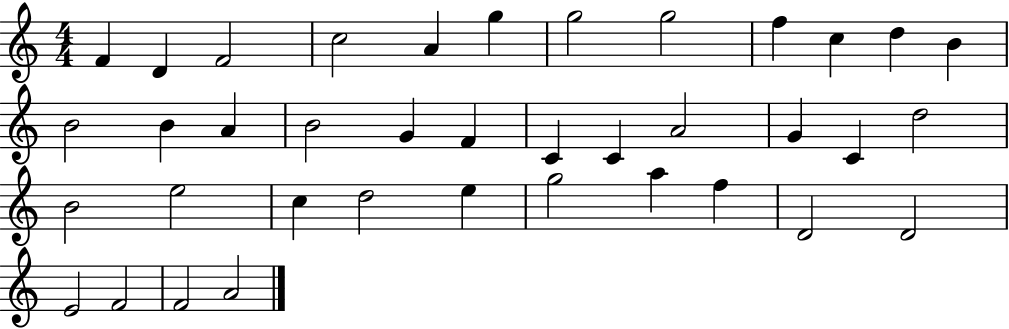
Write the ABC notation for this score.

X:1
T:
M:4/4
L:1/8
K:C
F2 D2 F4 | c4 A2 g2 | g4 g4 | f2 c2 d2 B2 |
B4 B2 A2 | B4 G2 F2 | C2 C2 A4 | G2 C2 d4 |
B4 e4 | c2 d4 e2 | g4 a2 f2 | D4 D4 |
E4 F4 | F4 A4 |]